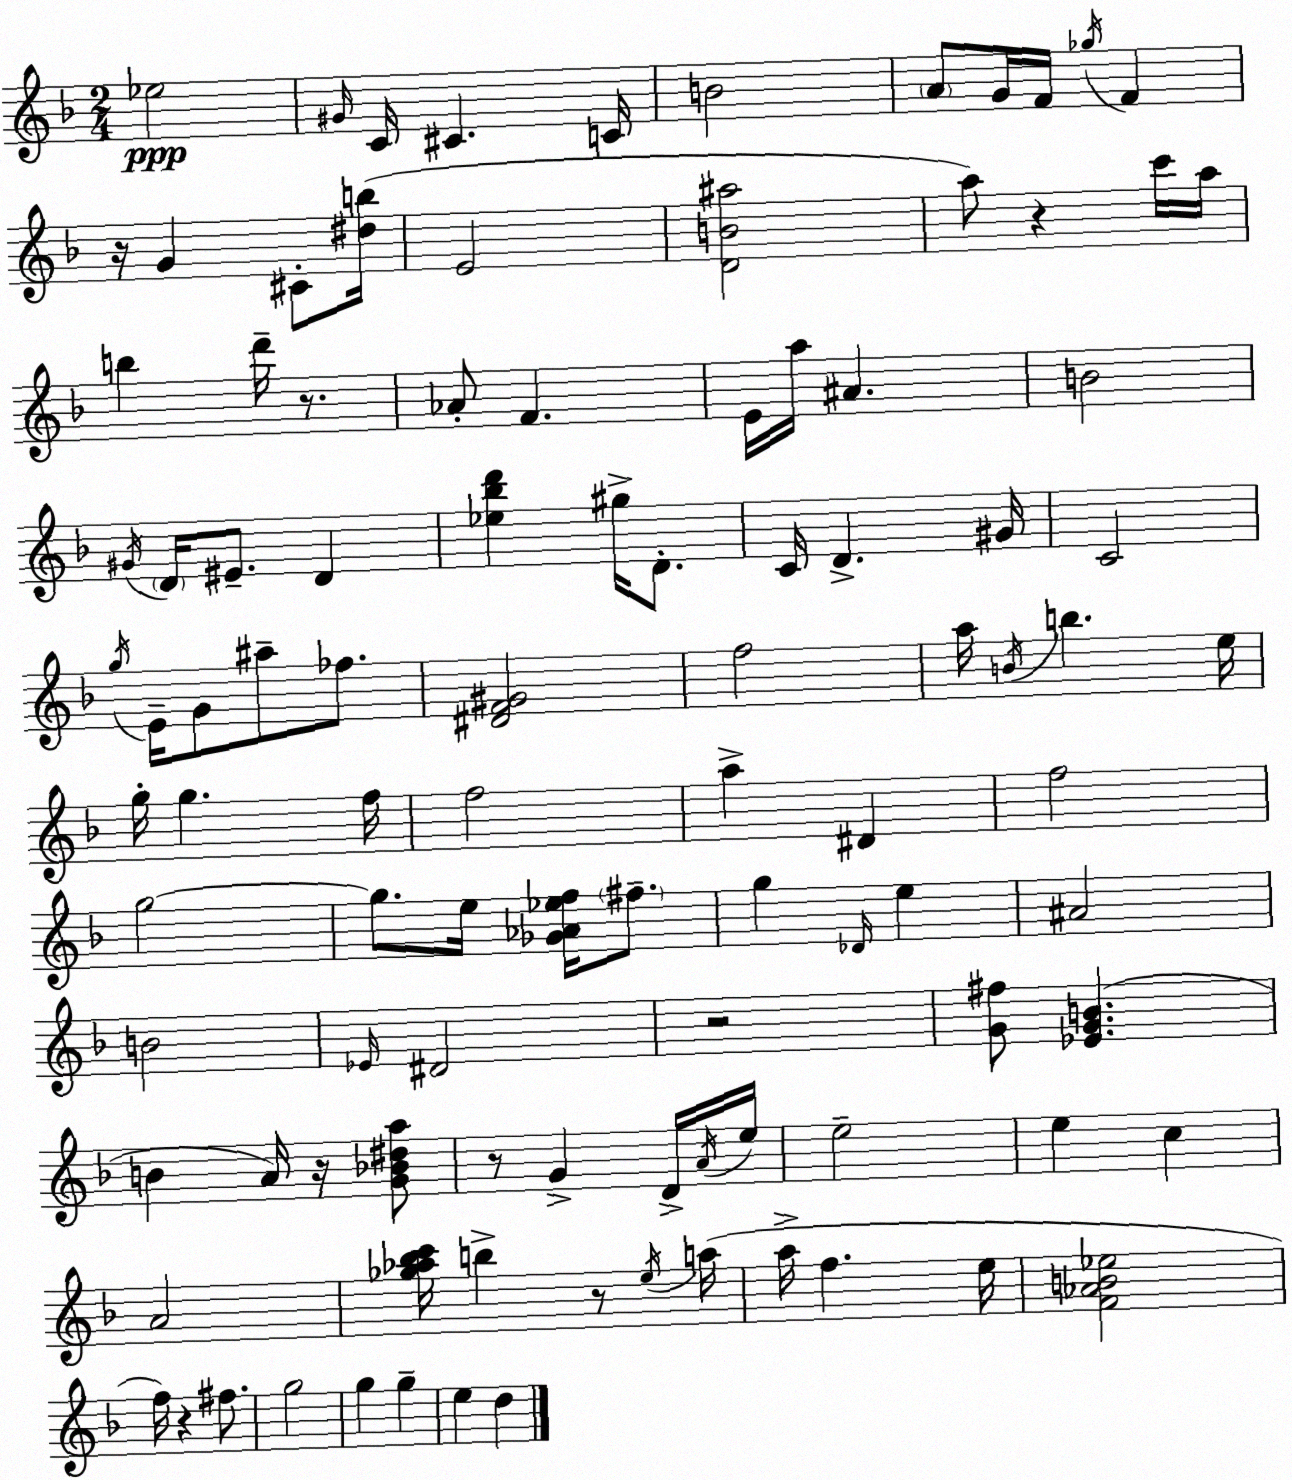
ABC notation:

X:1
T:
M:2/4
L:1/8
K:F
!ppp!_e4 | {^G/2} C/2 ^C3 =C/2 | =B4 | A G/2 F/2 {/_g/2} F2 |
z/2 G2 .^C ([^d=b]/2 | E4 | [D=B^a]4 | a) z2 c'/2 a/2 |
=b2 !tenuto!d'/2 z3/2 | ._A F3 | E/2 a/2 ^A3 | =B4 |
{/^G/2} D/2 !tenuto!^E3/2 D2 | [_ebd']2 !accent!^g/2 .D3/2 | C/2 !accent!D3 ^G/2 | C4 |
{/g/2} !tenuto!E/2 G !tenuto!^a _f3/2 | [^DF^G]4 | f4 | a/2 {/=B/2} =b3 e/2 |
.g/2 g3 f/2 | f4 | !accent!a2 ^D2 | f4 |
g4- | g3/2 e/2 [_G_A_ef]/2 !tenuto!^f3/2 | g2 {_D/2} e2 | ^A4 |
=B4 | {_E/2} ^D4 | z4 | [G^f] ([_EG=B]3 |
=B2 A/2) z/2 [G_B^da] | z !accent!G2 !accent!D/2 {/A/2} e/2 | !tenuto!e4 | e2 c2 |
A4 | [_g_abc']/2 !accent!=b2 z {/e/2} (=a/2 | !accent!a/2 f3 e/2 | [F_A=B_e]4 |
f/2) z2 ^f3/2 | g4 | g2 !tenuto!g2 | e2 d2 |]